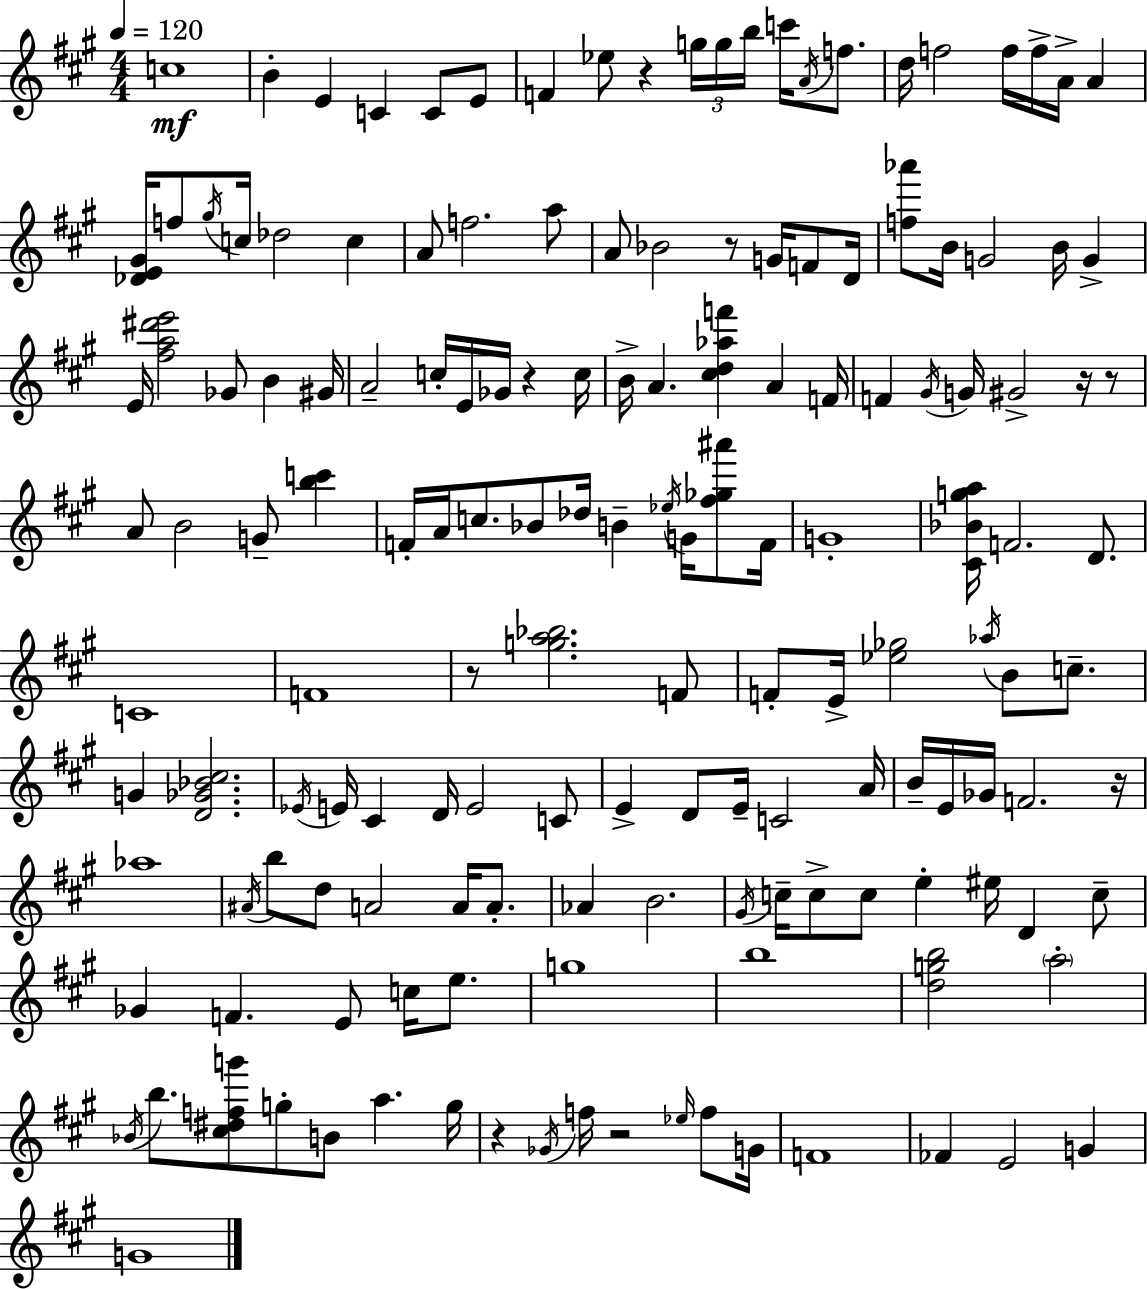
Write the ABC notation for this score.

X:1
T:
M:4/4
L:1/8
Q:1/4=120
K:A
!mf!=c8 | .B2 E2 =C2 =C E | =F2 _e z2 (3=g/2 =g/2 b/2 =c'/2 {/A/2} =f3/2 | d/2 =f4 =f/2 !accent!=f/2 !accent!A/2 A2 |
[_DEG]/2 =f {/g/2} =c/2 _d4 =c2 | A =f6 a | A _B4 z =G/2 =F D/2 | [=f_a'] B/2 =G4 B/2 !accent!=G2 |
E/2 [fa^d'e']4 _G B2 ^G/2 | !tenuto!A4 .=c/2 E/2 _G/2 z2 =c/2 | !accent!B/2 A3 [cd_a=f']2 =A2 =F/2 | =F2 {/G/2} =G/2 !accent!^G4 z/2 z |
A B4 !tenuto!=G [b=c']2 | .=F/2 A/2 =c3/2 _B _d/2 !tenuto!=B2 {/_e/2} =G/2 [^f_g^a'] =F/2 | .=G8 | [C_B=ga]/2 =F6 D3/2 |
=C8 | =F8 | z [=ga_b]6 =F | .=F !accent!E/2 [_e_g]4 {/_a/2} B !tenuto!=c3/2 |
=G2 [D_G_Bc]6 | {/_E/2} =E/2 C2 D/2 =E4 =C | !accent!E2 D !tenuto!E/2 =C4 A/2 | !tenuto!B/2 E/2 _G/2 =F6 z/2 |
_a8 | {/^A/2} b d =A4 =A/2 .=A3/2 | _A2 B6 | {/G/2} !tenuto!=c/2 !accent!=c =c .e2 ^e/2 D2 !tenuto!=c |
_G2 =F3 E =c/2 e3/2 | =g8 | b8 | [d=gb]4 .a4 |
{/_B/2} =b3/2 [c^d=f=g'] .=g =B a3 =g/2 | z2 {/_G/2} =f/2 z4 {_e/2} =f =G/2 | =F8 | _F2 E4 =G2 |
=G8 |]